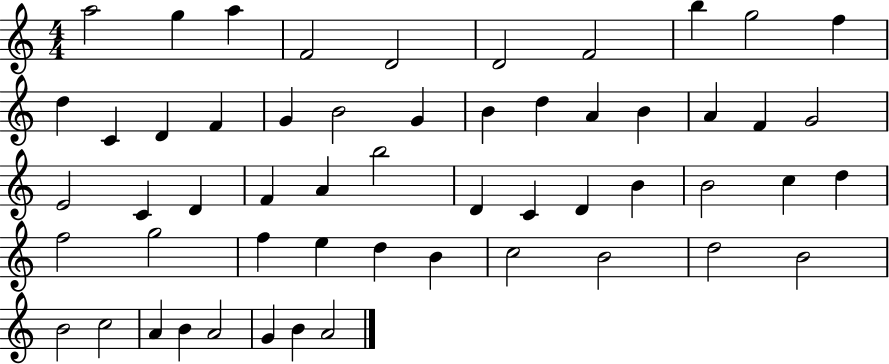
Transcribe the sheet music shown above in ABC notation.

X:1
T:
M:4/4
L:1/8
K:C
a4 g2 a2 | F4 D4 | D4 F4 | b2 g4 f2 |
d2 C2 D2 F2 | G2 B4 G2 | B2 d2 A2 B2 | A2 F2 G4 |
E4 C2 D2 | F2 A2 b4 | D2 C2 D2 B2 | B4 c2 d2 |
f4 g4 | f2 e2 d2 B2 | c4 B4 | d4 B4 |
B4 c4 | A2 B2 A4 | G2 B2 A4 |]